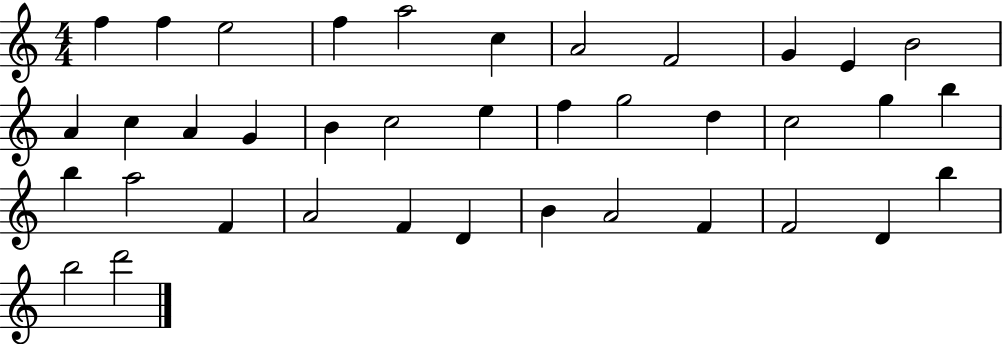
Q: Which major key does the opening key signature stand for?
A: C major